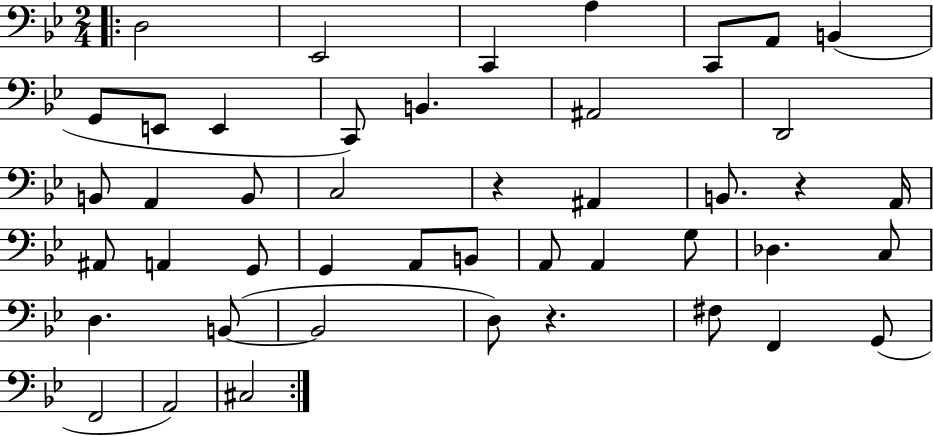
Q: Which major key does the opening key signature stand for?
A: Bb major